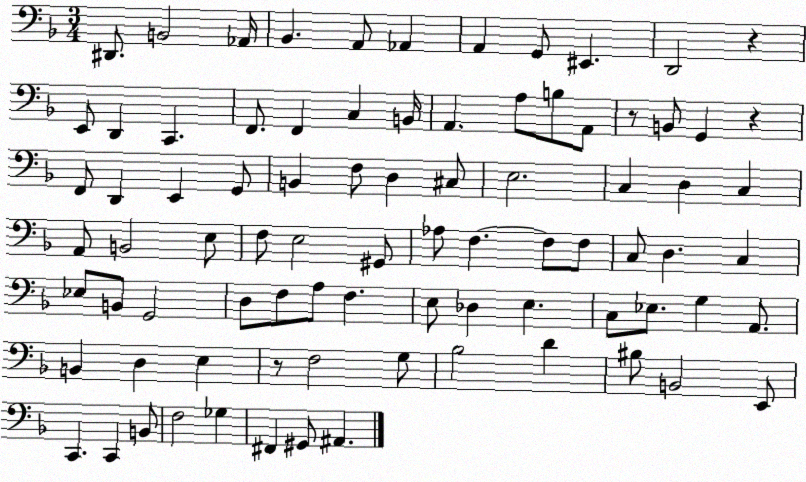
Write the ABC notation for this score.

X:1
T:
M:3/4
L:1/8
K:F clef=bass
^D,,3/2 =B,,4 _A,,/2 | B,,3 A,, _A,,2 | A,,2 G,, ^E,,3 | D,,4 z2 |
E,, D,,2 C,,3 | F,,3/2 F,,2 C,2 =B,,/2 | A,,3 A, =B, A,, | z =B,, G,,2 z2 |
F,, D,,2 E,,2 G,, | =B,,2 F, D,2 ^C, | E,6 | C,2 D,2 C,2 |
A,, =B,,4 E, | F, E,4 ^G,, | _A, F,3- F, F, | C, D,3 C,2 |
_E, =B,, G,,4 | D, F, A, F,3 | E, _D,2 E,3 | C, _E,3/2 G,2 A,,3/2 |
=B,,2 D,2 E,2 | z F,4 G, | B,4 D2 | ^B, =B,,4 E,, |
C,,3 C,,2 =B,, | F,4 _G,2 | ^F,,2 ^G,, ^A,,3 |]